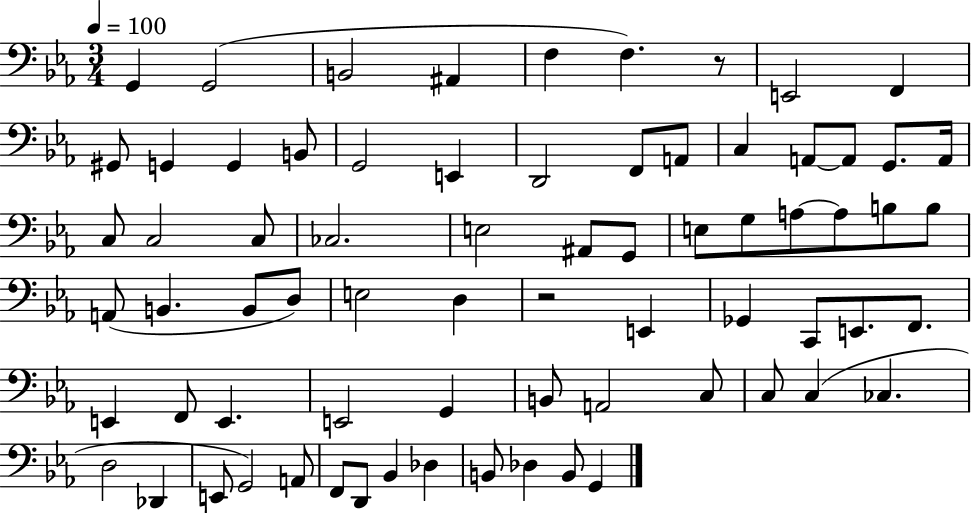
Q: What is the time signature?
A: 3/4